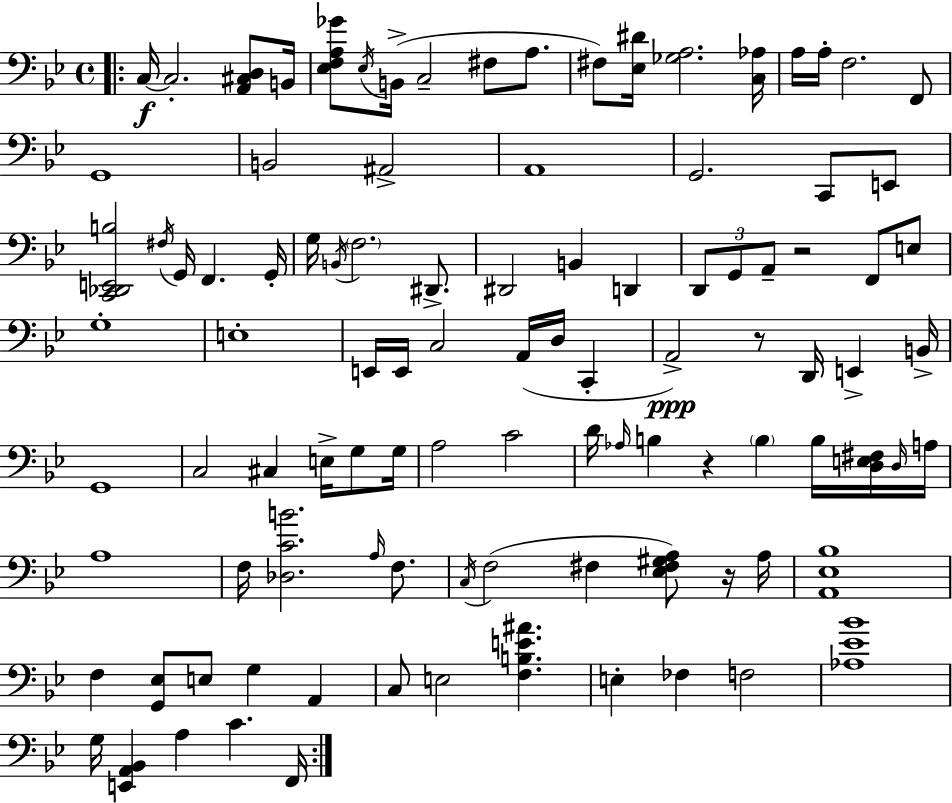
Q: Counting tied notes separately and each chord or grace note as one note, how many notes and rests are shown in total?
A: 102